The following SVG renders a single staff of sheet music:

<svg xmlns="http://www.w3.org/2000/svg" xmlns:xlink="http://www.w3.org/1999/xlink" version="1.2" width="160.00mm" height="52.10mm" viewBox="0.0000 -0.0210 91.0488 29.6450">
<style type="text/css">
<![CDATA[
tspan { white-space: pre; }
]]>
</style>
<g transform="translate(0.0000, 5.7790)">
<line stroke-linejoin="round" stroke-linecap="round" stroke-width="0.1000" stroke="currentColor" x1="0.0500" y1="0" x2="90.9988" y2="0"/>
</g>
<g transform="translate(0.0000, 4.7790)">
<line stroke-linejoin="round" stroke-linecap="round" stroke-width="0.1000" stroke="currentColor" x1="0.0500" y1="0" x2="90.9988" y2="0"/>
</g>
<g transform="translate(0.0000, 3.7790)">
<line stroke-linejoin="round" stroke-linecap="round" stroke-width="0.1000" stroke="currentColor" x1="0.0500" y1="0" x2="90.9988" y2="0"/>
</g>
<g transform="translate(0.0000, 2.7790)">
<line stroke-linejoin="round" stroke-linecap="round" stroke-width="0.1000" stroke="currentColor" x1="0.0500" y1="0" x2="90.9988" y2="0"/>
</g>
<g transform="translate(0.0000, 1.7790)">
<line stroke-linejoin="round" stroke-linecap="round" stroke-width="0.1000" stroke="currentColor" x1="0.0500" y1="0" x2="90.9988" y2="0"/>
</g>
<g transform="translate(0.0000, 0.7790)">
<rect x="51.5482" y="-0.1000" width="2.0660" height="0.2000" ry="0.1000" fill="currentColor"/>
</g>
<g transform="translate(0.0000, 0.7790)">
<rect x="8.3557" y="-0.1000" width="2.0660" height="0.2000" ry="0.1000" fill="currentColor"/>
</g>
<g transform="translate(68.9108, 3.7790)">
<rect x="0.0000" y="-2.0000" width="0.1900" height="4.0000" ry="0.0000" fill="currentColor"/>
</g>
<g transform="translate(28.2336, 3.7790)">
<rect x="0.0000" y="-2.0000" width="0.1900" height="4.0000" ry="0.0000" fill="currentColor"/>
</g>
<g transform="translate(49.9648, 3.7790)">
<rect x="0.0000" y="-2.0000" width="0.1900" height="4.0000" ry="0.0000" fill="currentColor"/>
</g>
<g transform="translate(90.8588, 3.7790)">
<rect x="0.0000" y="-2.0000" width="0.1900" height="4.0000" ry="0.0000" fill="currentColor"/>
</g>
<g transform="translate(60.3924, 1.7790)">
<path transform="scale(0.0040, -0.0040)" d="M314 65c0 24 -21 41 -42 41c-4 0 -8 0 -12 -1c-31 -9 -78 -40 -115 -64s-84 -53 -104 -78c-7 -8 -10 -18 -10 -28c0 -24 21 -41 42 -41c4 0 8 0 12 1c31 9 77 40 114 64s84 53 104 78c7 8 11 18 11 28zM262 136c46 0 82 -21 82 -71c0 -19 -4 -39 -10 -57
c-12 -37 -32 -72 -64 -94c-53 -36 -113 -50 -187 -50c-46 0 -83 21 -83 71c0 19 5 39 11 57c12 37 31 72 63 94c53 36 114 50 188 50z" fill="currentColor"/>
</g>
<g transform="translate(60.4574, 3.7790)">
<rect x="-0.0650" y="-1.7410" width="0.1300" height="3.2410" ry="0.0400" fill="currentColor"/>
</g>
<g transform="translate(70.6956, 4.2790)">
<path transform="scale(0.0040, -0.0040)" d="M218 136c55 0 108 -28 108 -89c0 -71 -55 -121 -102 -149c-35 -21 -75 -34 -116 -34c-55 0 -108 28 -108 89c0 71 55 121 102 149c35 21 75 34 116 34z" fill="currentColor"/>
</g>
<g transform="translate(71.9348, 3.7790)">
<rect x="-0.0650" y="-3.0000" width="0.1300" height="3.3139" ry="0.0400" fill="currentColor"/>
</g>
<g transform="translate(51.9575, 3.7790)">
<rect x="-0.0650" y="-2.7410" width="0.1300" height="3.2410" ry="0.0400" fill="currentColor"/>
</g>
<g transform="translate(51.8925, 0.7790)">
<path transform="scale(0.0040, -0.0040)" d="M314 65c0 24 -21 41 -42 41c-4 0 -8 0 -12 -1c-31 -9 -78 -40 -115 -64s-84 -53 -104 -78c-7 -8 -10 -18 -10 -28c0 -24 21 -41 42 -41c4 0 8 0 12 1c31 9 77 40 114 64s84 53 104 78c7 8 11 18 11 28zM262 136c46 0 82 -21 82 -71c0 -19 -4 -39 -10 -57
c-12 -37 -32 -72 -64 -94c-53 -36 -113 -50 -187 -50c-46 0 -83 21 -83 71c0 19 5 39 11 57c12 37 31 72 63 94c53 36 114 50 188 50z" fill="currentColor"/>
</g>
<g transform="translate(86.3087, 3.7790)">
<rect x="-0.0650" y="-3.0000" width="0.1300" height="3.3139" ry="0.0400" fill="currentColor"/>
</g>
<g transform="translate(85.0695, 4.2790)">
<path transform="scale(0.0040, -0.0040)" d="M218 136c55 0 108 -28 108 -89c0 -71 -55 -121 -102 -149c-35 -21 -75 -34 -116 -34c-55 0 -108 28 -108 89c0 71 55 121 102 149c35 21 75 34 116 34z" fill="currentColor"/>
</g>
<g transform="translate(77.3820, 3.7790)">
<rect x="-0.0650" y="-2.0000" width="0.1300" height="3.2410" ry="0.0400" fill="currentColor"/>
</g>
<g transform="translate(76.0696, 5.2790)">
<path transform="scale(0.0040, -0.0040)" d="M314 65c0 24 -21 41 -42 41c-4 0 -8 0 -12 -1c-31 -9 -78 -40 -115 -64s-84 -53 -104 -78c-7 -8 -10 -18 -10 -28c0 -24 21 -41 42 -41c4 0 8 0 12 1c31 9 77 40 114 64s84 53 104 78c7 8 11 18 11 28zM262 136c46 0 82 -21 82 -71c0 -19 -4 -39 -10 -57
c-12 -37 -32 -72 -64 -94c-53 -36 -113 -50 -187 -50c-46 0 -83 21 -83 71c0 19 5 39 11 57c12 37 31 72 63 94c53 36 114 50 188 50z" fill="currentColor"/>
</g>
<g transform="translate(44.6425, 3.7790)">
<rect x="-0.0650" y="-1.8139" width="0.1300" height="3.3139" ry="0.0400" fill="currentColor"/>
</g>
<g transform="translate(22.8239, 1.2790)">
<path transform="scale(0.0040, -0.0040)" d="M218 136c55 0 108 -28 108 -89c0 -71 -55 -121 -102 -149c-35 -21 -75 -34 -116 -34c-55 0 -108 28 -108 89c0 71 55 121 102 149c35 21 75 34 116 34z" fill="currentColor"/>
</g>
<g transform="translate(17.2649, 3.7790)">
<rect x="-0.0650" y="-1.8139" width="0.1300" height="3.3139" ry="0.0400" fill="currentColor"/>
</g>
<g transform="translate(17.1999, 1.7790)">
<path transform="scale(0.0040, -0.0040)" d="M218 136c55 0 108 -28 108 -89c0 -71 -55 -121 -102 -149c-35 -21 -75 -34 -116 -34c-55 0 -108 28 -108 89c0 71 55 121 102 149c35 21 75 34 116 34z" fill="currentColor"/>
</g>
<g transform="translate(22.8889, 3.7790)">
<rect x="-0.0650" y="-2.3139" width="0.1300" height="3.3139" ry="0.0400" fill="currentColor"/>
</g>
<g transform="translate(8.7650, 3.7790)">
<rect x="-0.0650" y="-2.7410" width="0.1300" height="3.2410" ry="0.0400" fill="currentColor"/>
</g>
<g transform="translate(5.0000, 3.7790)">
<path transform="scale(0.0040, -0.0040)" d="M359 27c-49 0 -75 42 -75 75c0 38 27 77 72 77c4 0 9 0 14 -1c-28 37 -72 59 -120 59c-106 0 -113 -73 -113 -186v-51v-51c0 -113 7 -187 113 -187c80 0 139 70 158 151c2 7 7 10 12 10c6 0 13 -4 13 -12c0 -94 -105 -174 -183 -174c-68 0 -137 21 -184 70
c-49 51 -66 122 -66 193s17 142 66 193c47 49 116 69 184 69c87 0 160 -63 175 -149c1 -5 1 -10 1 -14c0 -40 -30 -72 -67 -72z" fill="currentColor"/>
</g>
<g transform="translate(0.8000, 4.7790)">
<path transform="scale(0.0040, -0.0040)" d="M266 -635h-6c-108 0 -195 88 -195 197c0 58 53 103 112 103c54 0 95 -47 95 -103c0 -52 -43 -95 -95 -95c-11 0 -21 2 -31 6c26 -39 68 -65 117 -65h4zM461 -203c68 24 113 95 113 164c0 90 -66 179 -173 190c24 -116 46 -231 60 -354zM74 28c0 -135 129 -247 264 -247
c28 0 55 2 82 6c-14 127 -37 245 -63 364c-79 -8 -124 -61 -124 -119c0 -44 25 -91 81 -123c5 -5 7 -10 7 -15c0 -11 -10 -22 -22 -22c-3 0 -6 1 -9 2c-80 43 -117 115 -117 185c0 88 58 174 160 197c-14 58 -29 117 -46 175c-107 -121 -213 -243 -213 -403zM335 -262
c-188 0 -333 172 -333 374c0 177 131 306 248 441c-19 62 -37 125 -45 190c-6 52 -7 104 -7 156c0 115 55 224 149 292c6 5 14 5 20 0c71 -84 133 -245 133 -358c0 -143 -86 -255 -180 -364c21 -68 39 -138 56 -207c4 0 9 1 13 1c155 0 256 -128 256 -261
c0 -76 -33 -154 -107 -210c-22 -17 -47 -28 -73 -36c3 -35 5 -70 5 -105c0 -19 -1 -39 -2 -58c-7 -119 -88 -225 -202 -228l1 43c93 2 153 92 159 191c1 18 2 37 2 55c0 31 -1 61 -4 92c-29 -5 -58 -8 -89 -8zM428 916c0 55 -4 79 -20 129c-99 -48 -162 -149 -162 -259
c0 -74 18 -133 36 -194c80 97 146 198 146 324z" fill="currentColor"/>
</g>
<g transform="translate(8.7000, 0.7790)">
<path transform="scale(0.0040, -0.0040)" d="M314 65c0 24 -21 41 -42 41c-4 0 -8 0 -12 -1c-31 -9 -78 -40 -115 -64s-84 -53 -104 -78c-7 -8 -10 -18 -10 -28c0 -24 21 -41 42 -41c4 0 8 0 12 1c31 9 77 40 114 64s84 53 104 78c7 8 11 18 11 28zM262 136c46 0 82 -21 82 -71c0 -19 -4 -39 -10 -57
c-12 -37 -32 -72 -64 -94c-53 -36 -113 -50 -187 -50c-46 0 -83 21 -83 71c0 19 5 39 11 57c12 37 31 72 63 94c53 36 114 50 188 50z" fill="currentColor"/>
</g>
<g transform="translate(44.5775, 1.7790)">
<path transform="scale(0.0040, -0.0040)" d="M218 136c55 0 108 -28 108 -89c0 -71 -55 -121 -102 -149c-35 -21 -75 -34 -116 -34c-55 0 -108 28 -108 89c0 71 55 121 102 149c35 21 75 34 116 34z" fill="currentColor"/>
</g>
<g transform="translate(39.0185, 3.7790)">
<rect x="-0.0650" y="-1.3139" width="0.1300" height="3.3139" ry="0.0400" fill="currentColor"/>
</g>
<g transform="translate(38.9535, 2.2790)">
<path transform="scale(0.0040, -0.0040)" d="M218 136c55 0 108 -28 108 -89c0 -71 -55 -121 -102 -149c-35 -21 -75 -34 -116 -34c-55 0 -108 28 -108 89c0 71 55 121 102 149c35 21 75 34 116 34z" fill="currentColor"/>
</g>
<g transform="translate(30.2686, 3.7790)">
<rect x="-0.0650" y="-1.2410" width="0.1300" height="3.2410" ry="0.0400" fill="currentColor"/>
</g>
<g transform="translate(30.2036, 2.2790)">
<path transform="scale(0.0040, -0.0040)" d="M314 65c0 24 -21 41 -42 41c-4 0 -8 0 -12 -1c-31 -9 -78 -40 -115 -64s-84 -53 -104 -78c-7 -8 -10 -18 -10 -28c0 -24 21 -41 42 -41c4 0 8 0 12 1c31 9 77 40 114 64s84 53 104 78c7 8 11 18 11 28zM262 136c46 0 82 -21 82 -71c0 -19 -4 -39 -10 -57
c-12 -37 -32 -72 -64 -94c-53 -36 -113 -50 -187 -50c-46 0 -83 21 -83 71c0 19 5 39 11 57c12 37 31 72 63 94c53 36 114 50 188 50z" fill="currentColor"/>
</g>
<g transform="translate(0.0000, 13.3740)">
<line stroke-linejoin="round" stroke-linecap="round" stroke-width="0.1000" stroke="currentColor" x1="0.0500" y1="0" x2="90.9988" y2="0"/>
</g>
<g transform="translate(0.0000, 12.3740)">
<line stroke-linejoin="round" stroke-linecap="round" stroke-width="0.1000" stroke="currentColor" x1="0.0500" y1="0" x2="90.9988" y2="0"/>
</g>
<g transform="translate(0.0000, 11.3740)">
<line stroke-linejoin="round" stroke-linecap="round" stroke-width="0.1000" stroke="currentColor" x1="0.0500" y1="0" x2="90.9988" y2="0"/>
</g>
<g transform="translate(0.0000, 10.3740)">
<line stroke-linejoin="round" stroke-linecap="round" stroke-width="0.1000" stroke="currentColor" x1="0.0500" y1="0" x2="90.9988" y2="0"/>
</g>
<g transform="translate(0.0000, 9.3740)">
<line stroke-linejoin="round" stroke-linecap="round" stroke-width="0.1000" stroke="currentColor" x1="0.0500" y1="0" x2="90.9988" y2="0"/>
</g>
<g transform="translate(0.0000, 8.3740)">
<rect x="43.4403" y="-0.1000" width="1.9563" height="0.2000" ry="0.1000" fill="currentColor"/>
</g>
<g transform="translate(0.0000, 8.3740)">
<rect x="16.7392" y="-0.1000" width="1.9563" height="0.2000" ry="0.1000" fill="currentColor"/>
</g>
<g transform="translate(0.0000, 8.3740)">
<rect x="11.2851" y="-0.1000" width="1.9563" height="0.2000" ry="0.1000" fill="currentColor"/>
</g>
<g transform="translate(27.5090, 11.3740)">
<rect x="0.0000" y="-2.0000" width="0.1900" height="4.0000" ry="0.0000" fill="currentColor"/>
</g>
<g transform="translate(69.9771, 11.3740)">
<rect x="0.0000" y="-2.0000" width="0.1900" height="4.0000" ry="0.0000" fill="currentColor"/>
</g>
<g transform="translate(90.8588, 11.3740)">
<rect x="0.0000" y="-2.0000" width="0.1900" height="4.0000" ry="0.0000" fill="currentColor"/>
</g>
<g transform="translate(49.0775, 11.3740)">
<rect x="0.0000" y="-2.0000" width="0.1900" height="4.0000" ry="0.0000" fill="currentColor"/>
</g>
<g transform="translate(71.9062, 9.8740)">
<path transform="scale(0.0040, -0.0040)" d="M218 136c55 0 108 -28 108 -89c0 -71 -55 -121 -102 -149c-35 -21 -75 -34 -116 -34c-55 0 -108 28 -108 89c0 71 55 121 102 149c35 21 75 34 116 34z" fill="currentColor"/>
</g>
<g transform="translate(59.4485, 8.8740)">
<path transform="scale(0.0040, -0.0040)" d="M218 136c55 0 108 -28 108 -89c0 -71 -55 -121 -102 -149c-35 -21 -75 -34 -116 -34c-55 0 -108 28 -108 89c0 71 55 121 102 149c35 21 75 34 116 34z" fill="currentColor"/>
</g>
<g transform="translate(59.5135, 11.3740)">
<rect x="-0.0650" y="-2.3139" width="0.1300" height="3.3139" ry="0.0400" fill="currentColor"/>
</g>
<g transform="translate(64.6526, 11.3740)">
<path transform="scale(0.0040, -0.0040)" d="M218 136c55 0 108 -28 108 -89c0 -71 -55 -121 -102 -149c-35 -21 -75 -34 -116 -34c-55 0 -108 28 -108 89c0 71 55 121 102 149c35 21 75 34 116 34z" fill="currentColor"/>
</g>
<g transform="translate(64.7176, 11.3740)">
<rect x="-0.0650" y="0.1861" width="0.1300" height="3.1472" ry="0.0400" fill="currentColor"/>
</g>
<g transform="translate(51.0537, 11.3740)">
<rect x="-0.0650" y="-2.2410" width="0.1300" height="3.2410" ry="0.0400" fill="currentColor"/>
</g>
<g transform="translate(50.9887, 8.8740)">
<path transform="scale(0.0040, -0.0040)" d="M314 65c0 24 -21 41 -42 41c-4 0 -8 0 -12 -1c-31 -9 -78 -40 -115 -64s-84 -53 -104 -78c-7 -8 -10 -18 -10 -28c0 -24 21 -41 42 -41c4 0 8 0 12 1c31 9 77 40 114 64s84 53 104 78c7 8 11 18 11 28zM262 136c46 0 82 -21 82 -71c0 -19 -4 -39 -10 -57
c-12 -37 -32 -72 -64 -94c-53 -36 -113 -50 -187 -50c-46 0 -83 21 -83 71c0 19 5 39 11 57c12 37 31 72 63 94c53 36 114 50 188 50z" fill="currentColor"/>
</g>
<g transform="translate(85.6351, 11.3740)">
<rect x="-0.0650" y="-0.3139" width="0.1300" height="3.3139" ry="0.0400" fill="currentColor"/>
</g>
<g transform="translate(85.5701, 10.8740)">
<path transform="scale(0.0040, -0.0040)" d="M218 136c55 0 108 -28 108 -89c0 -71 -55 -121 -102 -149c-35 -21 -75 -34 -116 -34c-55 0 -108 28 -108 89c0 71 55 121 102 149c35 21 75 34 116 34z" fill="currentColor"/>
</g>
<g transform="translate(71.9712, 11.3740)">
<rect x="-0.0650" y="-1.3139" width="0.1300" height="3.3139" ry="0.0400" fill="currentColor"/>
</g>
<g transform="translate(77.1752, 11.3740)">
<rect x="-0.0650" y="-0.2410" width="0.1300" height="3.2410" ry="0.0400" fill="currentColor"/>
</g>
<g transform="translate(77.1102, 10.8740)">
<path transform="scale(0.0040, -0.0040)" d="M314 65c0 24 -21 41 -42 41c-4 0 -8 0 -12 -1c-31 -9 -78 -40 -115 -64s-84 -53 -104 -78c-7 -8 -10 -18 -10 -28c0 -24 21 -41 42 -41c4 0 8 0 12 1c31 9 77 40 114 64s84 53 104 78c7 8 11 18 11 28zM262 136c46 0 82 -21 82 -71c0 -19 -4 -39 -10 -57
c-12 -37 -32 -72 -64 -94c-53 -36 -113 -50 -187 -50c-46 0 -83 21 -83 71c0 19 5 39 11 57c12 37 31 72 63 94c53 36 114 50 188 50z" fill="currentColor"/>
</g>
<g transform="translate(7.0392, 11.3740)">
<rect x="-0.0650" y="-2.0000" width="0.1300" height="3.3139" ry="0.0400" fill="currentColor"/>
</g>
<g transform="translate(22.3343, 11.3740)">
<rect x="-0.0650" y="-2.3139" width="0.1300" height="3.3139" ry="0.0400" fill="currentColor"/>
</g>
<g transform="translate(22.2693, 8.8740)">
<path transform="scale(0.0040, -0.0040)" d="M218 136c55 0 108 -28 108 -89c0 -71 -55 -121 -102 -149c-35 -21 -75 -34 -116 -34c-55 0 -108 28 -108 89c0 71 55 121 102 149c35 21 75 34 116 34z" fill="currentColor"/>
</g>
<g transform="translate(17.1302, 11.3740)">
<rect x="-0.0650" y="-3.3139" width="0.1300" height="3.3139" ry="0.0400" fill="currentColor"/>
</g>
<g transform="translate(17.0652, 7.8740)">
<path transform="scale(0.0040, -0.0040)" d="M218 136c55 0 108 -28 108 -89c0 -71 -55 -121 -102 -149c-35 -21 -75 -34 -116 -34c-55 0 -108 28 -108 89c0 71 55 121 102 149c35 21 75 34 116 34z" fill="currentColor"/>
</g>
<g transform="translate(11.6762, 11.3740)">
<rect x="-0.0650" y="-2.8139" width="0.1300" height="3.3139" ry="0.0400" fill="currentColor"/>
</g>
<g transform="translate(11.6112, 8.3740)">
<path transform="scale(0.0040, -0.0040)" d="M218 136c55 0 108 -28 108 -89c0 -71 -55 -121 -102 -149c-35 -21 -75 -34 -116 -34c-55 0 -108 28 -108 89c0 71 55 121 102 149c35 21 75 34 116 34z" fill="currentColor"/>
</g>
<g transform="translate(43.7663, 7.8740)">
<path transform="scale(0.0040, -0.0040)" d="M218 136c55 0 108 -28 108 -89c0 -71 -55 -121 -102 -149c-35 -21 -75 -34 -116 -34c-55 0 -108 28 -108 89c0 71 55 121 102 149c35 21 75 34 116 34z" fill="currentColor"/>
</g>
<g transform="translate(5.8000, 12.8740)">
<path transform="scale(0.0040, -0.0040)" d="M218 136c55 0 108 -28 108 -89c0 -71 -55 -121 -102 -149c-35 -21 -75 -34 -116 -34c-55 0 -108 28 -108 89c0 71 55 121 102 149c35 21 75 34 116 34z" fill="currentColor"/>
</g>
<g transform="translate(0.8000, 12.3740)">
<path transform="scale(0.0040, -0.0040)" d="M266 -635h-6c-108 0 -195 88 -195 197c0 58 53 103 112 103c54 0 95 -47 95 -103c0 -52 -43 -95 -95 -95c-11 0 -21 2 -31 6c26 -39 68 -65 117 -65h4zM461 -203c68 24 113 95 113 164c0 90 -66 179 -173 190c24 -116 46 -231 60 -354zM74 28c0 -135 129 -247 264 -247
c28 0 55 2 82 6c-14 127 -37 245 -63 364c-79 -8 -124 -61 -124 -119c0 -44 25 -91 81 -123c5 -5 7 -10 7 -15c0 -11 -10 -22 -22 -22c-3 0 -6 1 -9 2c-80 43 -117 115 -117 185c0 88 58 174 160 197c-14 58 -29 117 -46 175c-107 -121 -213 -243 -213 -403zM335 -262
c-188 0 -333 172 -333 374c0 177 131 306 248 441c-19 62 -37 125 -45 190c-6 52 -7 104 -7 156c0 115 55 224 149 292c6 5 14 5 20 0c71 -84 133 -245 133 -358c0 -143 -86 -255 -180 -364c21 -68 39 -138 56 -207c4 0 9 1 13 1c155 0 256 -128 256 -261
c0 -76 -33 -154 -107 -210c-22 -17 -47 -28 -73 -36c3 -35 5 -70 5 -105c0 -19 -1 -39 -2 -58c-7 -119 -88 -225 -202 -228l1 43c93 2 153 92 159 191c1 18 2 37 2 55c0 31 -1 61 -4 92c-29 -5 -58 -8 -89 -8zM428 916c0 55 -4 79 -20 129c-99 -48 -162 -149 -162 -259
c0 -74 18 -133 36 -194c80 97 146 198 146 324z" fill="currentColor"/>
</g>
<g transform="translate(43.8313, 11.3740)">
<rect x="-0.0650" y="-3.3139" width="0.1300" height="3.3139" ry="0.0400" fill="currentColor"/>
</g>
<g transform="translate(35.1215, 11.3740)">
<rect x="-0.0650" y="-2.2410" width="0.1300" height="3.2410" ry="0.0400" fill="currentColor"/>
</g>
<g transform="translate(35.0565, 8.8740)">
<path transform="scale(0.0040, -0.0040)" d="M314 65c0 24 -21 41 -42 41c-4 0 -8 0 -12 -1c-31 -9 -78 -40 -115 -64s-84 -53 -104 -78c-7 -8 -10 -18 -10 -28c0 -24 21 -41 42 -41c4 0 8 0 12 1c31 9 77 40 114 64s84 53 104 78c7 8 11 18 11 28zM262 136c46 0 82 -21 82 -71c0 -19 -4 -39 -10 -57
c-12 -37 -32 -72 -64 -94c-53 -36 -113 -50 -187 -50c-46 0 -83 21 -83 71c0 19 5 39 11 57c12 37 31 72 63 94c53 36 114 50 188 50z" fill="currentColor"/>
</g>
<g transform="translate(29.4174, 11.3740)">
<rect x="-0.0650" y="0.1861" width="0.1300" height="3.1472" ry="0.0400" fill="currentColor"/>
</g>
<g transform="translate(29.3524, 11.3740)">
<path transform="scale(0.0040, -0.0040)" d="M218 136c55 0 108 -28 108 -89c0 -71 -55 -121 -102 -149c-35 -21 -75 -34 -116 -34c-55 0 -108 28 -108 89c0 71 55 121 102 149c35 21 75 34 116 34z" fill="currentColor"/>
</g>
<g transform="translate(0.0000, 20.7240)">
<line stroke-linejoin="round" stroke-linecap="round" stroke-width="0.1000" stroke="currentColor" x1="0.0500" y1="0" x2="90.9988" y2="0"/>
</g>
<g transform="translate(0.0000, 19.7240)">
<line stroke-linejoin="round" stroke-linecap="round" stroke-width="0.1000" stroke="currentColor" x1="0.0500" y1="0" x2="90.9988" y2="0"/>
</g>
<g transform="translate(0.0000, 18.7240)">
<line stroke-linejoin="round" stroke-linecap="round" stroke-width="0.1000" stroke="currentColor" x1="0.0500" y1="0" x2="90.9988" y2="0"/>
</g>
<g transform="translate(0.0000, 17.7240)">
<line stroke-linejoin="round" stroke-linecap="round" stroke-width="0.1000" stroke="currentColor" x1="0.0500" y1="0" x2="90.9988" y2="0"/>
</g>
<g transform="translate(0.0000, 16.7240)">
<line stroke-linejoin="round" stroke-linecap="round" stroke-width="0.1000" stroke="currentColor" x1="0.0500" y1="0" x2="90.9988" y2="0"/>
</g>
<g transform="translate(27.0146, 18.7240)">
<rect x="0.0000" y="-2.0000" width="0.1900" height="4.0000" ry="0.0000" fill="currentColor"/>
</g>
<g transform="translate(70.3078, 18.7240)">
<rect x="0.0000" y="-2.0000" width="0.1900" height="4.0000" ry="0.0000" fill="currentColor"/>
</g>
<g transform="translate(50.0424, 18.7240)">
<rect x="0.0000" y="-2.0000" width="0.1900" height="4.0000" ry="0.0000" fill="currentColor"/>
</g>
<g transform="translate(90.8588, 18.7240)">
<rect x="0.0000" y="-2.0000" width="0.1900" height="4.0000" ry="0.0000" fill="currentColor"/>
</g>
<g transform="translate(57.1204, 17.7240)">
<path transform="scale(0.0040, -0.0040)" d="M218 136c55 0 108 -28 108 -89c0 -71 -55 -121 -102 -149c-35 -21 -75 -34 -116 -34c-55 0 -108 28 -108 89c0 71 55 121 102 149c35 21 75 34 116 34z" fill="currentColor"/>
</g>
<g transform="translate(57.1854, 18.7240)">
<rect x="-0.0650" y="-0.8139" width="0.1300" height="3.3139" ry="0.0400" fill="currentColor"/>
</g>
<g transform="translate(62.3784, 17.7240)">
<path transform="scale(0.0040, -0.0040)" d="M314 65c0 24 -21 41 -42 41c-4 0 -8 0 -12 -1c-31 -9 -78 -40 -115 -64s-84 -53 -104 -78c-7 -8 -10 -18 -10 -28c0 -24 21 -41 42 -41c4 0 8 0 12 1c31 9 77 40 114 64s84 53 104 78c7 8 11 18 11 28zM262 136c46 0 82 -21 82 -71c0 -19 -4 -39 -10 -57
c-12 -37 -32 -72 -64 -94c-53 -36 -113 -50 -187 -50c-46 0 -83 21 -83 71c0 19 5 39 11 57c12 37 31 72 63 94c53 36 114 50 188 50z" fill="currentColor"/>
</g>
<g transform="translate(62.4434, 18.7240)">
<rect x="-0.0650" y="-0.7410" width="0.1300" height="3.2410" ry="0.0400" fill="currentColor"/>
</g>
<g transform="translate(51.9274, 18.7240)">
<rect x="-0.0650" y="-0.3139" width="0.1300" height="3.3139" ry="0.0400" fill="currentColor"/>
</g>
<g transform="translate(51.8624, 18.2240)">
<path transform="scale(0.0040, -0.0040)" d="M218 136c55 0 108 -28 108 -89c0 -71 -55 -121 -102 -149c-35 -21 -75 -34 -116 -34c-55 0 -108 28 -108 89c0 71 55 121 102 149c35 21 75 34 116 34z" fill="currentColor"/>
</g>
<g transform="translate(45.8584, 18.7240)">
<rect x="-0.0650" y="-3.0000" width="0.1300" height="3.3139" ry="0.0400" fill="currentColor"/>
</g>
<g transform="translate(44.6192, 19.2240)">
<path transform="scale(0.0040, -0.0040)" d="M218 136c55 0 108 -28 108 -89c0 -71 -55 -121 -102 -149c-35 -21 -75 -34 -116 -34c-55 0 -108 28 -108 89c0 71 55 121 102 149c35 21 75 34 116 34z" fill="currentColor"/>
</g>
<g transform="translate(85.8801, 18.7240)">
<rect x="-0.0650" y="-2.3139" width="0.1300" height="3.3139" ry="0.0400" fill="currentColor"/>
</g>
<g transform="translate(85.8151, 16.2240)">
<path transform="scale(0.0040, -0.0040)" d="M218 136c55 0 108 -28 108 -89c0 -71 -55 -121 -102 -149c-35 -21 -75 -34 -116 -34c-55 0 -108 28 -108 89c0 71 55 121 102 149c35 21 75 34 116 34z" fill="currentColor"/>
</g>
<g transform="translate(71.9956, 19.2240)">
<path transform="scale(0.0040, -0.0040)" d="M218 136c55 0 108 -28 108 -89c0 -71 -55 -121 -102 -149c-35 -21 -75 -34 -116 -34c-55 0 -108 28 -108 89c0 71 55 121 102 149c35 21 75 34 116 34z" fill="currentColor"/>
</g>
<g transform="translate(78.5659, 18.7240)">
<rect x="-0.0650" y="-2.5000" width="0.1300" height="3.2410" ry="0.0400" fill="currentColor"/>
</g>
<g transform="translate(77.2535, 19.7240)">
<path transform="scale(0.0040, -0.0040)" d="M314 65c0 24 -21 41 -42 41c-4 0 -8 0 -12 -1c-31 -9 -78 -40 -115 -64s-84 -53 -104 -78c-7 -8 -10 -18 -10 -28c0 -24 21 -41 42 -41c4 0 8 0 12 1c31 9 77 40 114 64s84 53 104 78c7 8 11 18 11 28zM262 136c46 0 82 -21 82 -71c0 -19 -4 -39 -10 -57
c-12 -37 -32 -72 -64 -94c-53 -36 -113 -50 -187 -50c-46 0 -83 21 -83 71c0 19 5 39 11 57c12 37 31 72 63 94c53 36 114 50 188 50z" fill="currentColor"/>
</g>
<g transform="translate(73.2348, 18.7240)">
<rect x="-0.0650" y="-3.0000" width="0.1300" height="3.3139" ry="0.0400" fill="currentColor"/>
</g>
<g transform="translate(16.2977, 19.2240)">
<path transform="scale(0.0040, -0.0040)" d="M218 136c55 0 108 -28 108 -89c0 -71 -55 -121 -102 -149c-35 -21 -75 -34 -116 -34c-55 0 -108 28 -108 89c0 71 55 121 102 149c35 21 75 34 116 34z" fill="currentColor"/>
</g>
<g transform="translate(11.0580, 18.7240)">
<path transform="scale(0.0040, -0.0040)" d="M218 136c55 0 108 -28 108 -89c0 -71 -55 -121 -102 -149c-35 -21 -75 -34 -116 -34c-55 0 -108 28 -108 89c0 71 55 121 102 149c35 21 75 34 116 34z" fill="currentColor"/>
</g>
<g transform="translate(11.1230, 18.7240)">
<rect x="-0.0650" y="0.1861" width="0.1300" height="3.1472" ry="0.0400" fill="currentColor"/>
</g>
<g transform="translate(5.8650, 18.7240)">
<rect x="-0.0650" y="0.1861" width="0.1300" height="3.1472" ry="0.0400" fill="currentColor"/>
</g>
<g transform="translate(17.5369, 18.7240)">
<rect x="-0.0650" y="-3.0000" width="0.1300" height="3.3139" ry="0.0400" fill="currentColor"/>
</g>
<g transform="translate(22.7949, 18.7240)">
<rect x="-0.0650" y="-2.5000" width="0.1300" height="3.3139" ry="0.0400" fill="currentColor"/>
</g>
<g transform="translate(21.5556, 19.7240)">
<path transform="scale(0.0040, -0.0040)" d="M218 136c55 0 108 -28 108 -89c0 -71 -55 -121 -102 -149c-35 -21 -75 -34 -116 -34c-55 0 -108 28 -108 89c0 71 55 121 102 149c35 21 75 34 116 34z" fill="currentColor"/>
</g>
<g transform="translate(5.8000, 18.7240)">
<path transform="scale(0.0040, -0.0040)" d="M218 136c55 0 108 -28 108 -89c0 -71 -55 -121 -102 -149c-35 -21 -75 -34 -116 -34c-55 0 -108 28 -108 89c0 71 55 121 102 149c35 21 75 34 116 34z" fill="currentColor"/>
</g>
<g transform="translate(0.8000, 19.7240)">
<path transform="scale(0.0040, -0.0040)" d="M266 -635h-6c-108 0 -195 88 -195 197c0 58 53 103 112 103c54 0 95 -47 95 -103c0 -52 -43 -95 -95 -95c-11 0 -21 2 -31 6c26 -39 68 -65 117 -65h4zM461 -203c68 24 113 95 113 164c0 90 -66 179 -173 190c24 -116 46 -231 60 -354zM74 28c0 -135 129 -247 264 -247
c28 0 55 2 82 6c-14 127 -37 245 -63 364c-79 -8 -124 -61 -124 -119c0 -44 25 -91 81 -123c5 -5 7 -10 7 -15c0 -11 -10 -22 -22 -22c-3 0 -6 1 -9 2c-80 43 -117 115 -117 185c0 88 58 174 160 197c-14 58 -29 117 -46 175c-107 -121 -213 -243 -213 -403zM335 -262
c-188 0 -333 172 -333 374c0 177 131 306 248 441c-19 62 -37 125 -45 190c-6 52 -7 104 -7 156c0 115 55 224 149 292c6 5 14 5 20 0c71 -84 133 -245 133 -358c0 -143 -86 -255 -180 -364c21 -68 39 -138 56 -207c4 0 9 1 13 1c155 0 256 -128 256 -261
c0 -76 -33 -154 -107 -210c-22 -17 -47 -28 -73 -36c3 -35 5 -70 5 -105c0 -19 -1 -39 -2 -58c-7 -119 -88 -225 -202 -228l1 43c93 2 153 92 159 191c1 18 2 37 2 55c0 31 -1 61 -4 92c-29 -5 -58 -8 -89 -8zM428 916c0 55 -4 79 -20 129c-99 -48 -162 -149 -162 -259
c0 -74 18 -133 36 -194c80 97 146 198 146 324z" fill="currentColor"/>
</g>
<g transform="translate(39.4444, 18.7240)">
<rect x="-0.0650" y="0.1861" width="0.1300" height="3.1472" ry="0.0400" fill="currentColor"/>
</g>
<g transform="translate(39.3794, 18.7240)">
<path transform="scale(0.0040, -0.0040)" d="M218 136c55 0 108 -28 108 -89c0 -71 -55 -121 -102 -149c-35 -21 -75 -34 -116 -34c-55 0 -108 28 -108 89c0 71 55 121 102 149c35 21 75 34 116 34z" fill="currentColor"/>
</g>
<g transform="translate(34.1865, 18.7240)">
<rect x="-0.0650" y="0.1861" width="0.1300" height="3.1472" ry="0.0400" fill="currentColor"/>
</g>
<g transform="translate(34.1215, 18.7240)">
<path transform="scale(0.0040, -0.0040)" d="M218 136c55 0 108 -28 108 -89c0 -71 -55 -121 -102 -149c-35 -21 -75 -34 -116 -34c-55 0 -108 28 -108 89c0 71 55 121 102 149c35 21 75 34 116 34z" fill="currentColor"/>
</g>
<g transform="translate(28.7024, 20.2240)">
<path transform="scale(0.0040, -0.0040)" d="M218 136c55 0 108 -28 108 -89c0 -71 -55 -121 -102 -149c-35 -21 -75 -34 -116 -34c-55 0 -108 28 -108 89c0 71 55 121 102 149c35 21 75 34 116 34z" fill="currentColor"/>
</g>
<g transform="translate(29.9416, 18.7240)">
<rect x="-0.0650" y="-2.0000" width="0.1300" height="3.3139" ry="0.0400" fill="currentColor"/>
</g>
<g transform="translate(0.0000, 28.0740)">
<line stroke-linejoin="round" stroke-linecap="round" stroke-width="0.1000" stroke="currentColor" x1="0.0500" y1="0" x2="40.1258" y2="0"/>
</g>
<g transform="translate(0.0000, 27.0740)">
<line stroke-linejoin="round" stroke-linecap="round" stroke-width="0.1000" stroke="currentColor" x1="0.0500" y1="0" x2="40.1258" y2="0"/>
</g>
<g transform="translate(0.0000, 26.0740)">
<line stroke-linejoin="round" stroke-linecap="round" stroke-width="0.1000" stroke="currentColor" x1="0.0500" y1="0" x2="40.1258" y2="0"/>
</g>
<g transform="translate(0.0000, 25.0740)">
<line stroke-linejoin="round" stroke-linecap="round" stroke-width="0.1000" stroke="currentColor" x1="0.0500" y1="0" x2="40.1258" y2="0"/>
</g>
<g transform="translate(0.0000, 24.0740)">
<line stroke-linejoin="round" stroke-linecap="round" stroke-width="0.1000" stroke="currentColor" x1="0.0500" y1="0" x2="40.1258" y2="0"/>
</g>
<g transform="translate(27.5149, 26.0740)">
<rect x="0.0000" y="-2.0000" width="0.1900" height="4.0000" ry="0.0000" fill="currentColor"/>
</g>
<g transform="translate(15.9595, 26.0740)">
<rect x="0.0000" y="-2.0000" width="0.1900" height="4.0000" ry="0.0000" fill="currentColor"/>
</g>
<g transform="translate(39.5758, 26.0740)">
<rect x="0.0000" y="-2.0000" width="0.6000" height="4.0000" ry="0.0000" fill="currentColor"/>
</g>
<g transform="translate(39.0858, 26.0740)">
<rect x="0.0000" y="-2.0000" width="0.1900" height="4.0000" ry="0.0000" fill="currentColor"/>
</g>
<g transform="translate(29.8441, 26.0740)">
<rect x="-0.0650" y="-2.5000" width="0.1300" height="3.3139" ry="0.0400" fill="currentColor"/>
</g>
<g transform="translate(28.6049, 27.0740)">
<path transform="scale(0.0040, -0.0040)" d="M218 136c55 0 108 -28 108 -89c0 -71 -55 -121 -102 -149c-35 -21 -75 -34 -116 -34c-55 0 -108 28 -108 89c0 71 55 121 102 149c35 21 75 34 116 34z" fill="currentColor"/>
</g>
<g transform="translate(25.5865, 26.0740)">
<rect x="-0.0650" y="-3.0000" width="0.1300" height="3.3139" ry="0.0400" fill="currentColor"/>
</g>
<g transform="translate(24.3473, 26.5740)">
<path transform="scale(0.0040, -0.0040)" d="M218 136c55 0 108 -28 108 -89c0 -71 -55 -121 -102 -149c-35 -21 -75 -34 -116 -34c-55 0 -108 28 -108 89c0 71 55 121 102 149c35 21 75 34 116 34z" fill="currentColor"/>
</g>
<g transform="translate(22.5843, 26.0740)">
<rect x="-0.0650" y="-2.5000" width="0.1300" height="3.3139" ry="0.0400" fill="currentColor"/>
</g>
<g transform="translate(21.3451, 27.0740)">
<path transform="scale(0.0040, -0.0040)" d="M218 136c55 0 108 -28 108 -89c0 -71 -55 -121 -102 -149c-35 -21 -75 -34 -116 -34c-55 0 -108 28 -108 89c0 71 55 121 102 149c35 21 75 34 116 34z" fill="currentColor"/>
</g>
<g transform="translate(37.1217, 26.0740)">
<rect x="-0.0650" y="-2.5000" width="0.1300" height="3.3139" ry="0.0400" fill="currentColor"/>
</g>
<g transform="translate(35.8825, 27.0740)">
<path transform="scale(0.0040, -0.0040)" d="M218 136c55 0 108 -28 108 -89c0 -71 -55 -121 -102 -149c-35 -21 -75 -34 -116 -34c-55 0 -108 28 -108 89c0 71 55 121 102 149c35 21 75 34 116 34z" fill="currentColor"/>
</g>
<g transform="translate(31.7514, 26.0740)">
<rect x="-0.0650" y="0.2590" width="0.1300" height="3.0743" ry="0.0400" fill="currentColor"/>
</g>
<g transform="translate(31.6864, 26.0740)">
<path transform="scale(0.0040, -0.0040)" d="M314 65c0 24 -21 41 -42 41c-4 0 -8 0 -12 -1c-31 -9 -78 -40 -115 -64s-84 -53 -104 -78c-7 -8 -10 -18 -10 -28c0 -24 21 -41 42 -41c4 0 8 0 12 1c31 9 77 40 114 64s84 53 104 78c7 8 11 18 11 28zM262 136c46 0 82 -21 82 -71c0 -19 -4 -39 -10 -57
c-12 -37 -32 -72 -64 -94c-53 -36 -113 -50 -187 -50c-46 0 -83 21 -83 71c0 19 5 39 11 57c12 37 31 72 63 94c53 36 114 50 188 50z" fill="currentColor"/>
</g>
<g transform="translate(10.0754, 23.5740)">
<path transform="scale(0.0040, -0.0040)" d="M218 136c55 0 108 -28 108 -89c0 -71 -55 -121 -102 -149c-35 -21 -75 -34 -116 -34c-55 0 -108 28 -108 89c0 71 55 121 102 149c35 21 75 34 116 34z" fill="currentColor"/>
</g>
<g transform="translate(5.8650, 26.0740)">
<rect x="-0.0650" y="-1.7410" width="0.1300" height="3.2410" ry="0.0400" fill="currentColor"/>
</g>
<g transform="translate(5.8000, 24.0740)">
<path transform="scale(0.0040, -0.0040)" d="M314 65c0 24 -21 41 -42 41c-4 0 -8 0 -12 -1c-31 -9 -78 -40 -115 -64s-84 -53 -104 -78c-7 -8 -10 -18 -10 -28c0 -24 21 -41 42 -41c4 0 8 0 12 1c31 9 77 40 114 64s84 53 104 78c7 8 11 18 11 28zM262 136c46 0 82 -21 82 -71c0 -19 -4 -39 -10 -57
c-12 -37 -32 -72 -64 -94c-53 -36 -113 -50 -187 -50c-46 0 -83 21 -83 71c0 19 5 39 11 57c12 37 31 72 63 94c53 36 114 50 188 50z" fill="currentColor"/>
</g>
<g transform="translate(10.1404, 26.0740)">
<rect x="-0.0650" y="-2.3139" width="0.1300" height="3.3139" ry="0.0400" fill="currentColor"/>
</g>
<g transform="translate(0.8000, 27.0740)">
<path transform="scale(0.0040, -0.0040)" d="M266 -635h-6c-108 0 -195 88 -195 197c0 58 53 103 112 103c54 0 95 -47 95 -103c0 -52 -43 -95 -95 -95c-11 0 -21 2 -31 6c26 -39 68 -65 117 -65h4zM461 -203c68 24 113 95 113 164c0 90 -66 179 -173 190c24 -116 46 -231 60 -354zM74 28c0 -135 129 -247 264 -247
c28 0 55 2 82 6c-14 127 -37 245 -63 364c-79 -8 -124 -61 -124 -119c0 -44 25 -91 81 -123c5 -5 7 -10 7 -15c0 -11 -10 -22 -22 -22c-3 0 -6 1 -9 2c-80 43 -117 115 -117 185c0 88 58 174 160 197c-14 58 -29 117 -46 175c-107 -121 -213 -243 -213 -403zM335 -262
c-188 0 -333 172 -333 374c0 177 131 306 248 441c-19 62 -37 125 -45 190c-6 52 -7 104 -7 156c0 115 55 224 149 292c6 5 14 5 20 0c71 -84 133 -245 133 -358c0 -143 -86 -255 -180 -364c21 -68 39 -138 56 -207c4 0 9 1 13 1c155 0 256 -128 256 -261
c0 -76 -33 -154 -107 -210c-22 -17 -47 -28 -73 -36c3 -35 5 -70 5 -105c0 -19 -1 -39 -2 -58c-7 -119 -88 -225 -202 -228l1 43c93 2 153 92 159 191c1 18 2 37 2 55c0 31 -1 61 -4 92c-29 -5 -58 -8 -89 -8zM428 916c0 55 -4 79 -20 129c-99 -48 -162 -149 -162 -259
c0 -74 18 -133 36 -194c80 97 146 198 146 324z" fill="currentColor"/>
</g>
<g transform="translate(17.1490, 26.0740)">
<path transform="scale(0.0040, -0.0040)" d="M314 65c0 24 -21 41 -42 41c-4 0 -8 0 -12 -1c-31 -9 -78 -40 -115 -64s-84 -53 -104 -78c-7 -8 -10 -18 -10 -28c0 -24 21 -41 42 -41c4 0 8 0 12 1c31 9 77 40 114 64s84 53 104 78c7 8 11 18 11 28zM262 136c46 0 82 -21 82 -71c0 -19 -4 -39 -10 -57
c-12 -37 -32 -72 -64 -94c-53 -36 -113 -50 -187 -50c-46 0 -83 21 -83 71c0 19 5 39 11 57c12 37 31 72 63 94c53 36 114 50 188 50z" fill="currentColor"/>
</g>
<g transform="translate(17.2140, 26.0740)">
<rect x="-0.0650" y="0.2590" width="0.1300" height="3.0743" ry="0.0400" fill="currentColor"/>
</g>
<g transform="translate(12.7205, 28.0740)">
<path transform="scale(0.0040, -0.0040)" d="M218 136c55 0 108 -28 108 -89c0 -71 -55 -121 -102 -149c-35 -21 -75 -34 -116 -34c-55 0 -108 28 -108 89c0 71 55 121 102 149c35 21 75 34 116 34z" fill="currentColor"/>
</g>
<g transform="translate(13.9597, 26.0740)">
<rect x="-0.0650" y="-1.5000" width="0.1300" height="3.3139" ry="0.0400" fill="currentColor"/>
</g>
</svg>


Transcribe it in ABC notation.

X:1
T:
M:C
L:1/8
K:C
a4 f2 g2 | e4 e2 f2 | a4 f4 | A2 F4 A2 |
F2 a2 b2 g2 | B2 g4 b2 | g4 g2 B2 | e2 c4 c2 |
B2 B2 A2 G2 | F2 B2 B2 A2 | c2 d2 d4 | A2 G4 g2 |
f4 g2 E2 | B4 G2 A2 | G2 B4 G2 |]